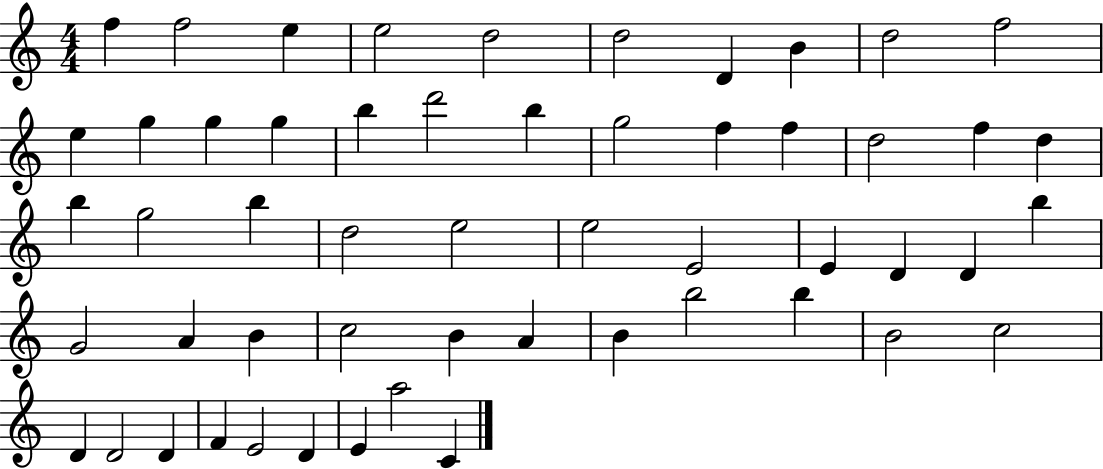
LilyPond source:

{
  \clef treble
  \numericTimeSignature
  \time 4/4
  \key c \major
  f''4 f''2 e''4 | e''2 d''2 | d''2 d'4 b'4 | d''2 f''2 | \break e''4 g''4 g''4 g''4 | b''4 d'''2 b''4 | g''2 f''4 f''4 | d''2 f''4 d''4 | \break b''4 g''2 b''4 | d''2 e''2 | e''2 e'2 | e'4 d'4 d'4 b''4 | \break g'2 a'4 b'4 | c''2 b'4 a'4 | b'4 b''2 b''4 | b'2 c''2 | \break d'4 d'2 d'4 | f'4 e'2 d'4 | e'4 a''2 c'4 | \bar "|."
}